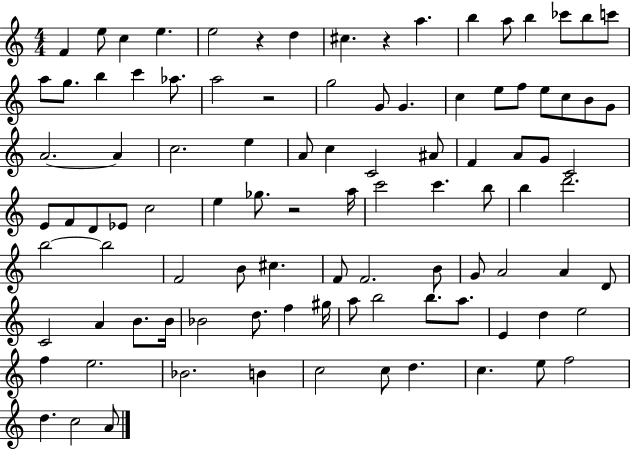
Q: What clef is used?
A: treble